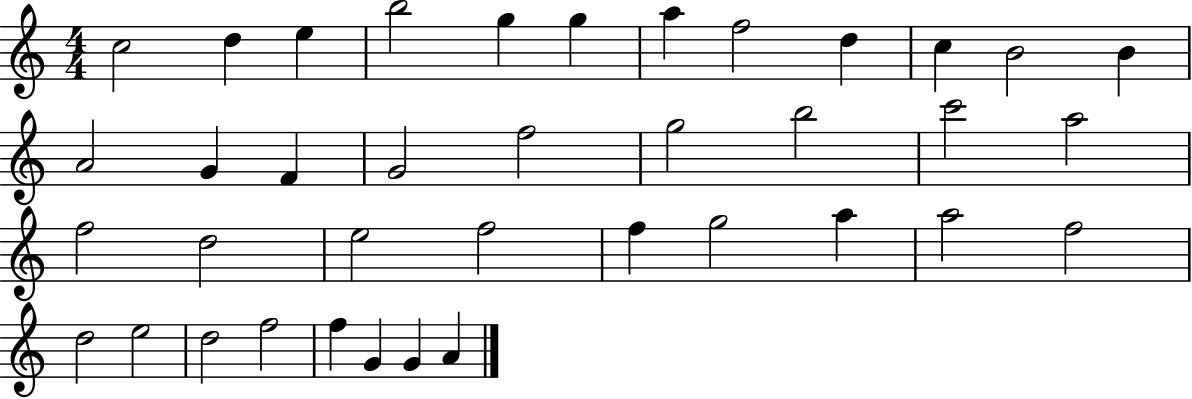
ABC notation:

X:1
T:
M:4/4
L:1/8
K:C
c4 d2 e2 | b4 g2 g2 | a2 f4 d2 | c2 B4 B2 |
A4 G2 F2 | G4 f4 | g4 b4 | c'4 a4 |
f4 d4 | e4 f4 | f2 g4 a2 | a4 f4 |
d4 e4 | d4 f4 | f2 G2 G2 A2 |]